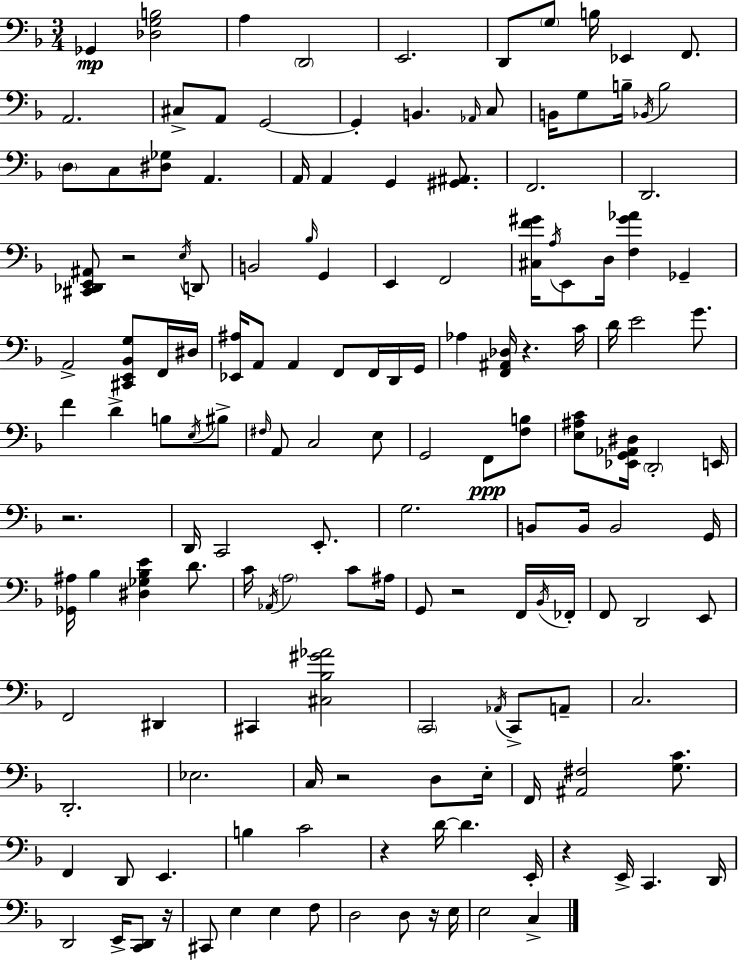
{
  \clef bass
  \numericTimeSignature
  \time 3/4
  \key f \major
  ges,4\mp <des g b>2 | a4 \parenthesize d,2 | e,2. | d,8 \parenthesize g8 b16 ees,4 f,8. | \break a,2. | cis8-> a,8 g,2~ | g,4-. b,4. \grace { aes,16 } c8 | b,16 g8 b16-- \acciaccatura { bes,16 } b2 | \break \parenthesize d8 c8 <dis ges>8 a,4. | a,16 a,4 g,4 <gis, ais,>8. | f,2. | d,2. | \break <cis, des, e, ais,>8 r2 \acciaccatura { e16 } d,8 | b,2 \grace { bes16 } g,4 | e,4 f,2 | <cis f' gis'>16 \acciaccatura { a16 } e,8 d16 <f gis' aes'>4 ges,4-- | \break a,2-> <cis, e, bes, g>8 f,16 dis16 | <ees, ais>16 a,8 a,4 f,8 f,16 d,16 g,16 | aes4 <f, ais, des>16 r4. c'16 | d'16 e'2 g'8. | \break f'4 d'4-> b8 \acciaccatura { e16 } bis8-> | \grace { fis16 } a,8 c2 e8 | g,2 f,8\ppp <f b>8 | <e ais c'>8 <ees, g, aes, dis>16 \parenthesize d,2-. e,16 | \break r2. | d,16 c,2 e,8.-. | g2. | b,8 b,16 b,2 g,16 | \break <ges, ais>16 bes4 <dis ges bes e'>4 d'8. | c'16 \acciaccatura { aes,16 } \parenthesize a2 c'8 ais16 | g,8 r2 f,16 \acciaccatura { bes,16 } fes,16-. | f,8 d,2 e,8 | \break f,2 dis,4 | cis,4 <cis bes gis' aes'>2 | \parenthesize c,2 \acciaccatura { aes,16 } c,8-> a,8-- | c2. | \break d,2.-. | ees2. | c16 r2 d8 e16-. | f,16 <ais, fis>2 <g c'>8. | \break f,4 d,8 e,4. | b4 c'2 | r4 d'16~ d'4. e,16-. | r4 e,16-> c,4. d,16 | \break d,2 e,16-> <c, d,>8 r16 | cis,8 e4 e4 f8 | d2 d8 r16 e16 | e2 c4-> | \break \bar "|."
}